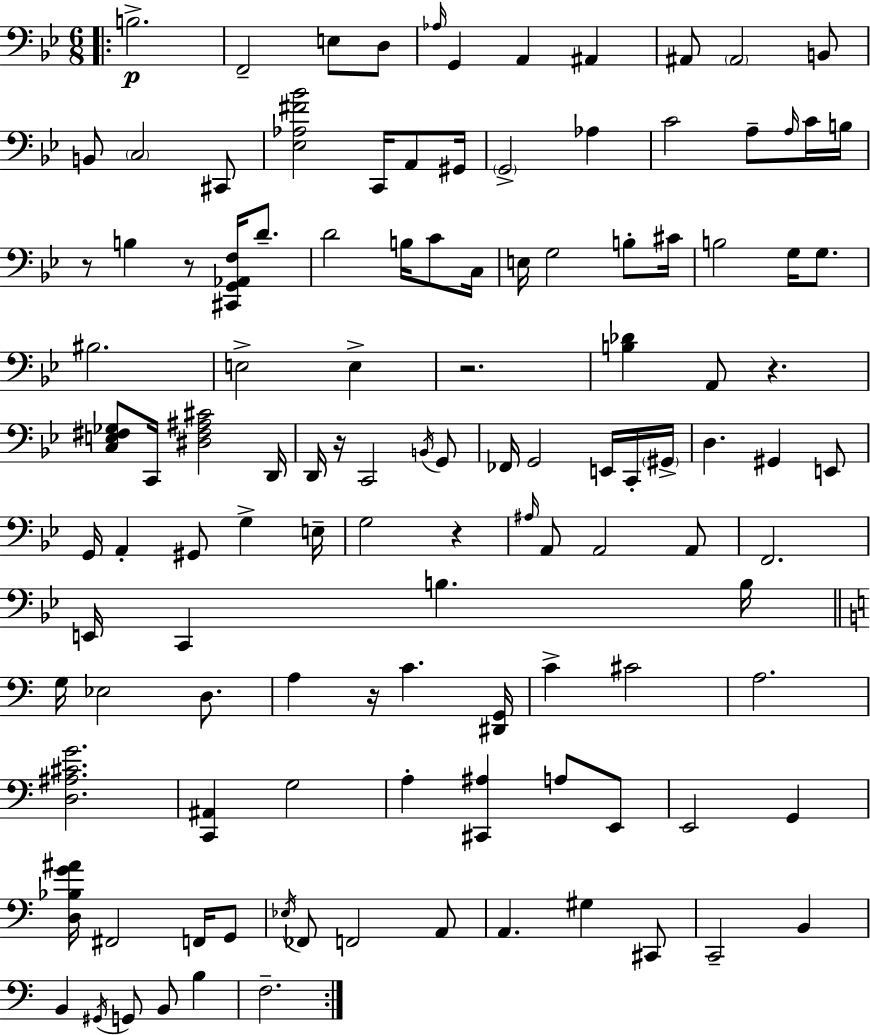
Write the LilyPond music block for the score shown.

{
  \clef bass
  \numericTimeSignature
  \time 6/8
  \key g \minor
  \repeat volta 2 { \bar ".|:" b2.->\p | f,2-- e8 d8 | \grace { aes16 } g,4 a,4 ais,4 | ais,8 \parenthesize ais,2 b,8 | \break b,8 \parenthesize c2 cis,8 | <ees aes fis' bes'>2 c,16 a,8 gis,16 | \parenthesize g,2-> aes4 | c'2 a8-- \grace { a16 } c'16 b16 | \break r8 b4 r8 <cis, g, aes, f>16 d'8.-- | d'2 b16 c'8 c16 | e16 g2 b8-. cis'16 | b2 g16 g8. | \break bis2. | e2-> e4-> | r2. | <b des'>4 a,8 r4. | \break <c e fis ges>8 c,16 <dis fis ais cis'>2 d,16 | d,16 r16 c,2 \acciaccatura { b,16 } g,8 | fes,16 g,2 e,16 c,16-. \parenthesize gis,16-> | d4. gis,4 e,8 | \break g,16 a,4-. gis,8 g4-> e16-- | g2 r4 | \grace { ais16 } a,8 a,2 a,8 | f,2. | \break e,16 c,4 b4. b16 | \bar "||" \break \key a \minor g16 ees2 d8. | a4 r16 c'4. <dis, g,>16 | c'4-> cis'2 | a2. | \break <d ais cis' g'>2. | <c, ais,>4 g2 | a4-. <cis, ais>4 a8 e,8 | e,2 g,4 | \break <d bes g' ais'>16 fis,2 f,16 g,8 | \acciaccatura { ees16 } fes,8 f,2 a,8 | a,4. gis4 cis,8 | c,2-- b,4 | \break b,4 \acciaccatura { gis,16 } g,8 b,8 b4 | f2.-- | }
}